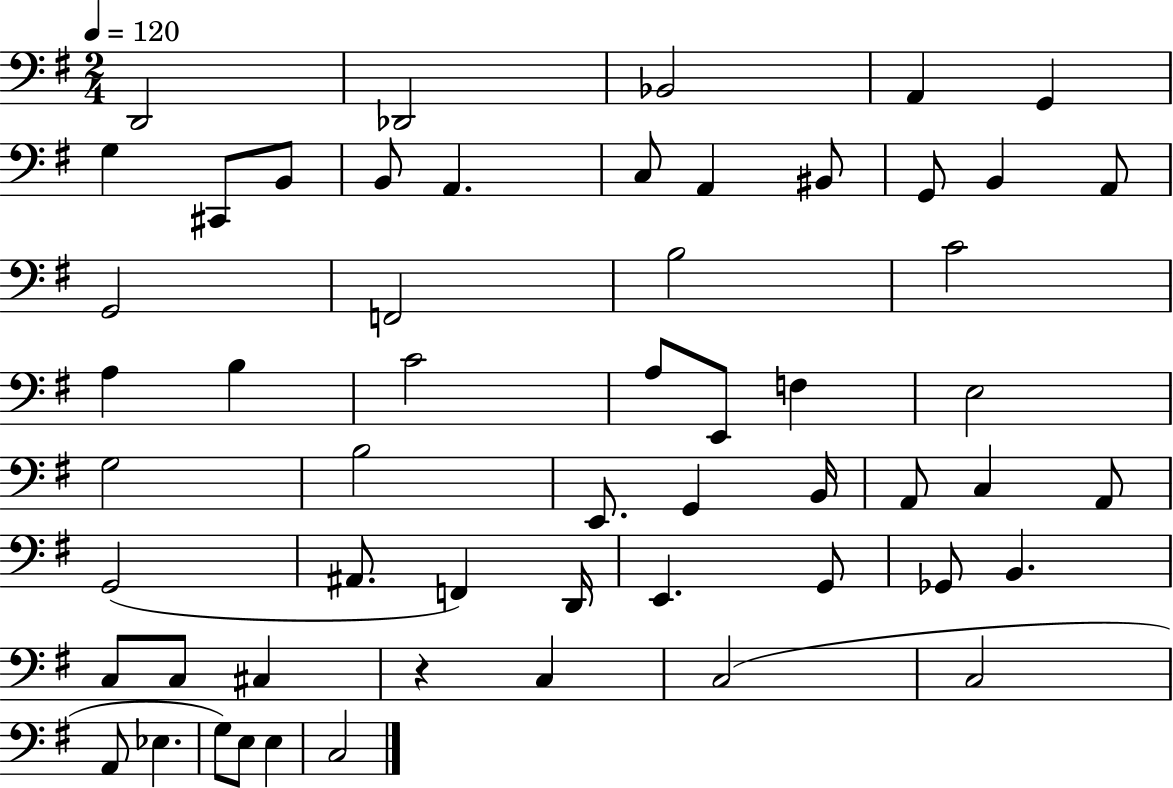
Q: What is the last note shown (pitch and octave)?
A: C3